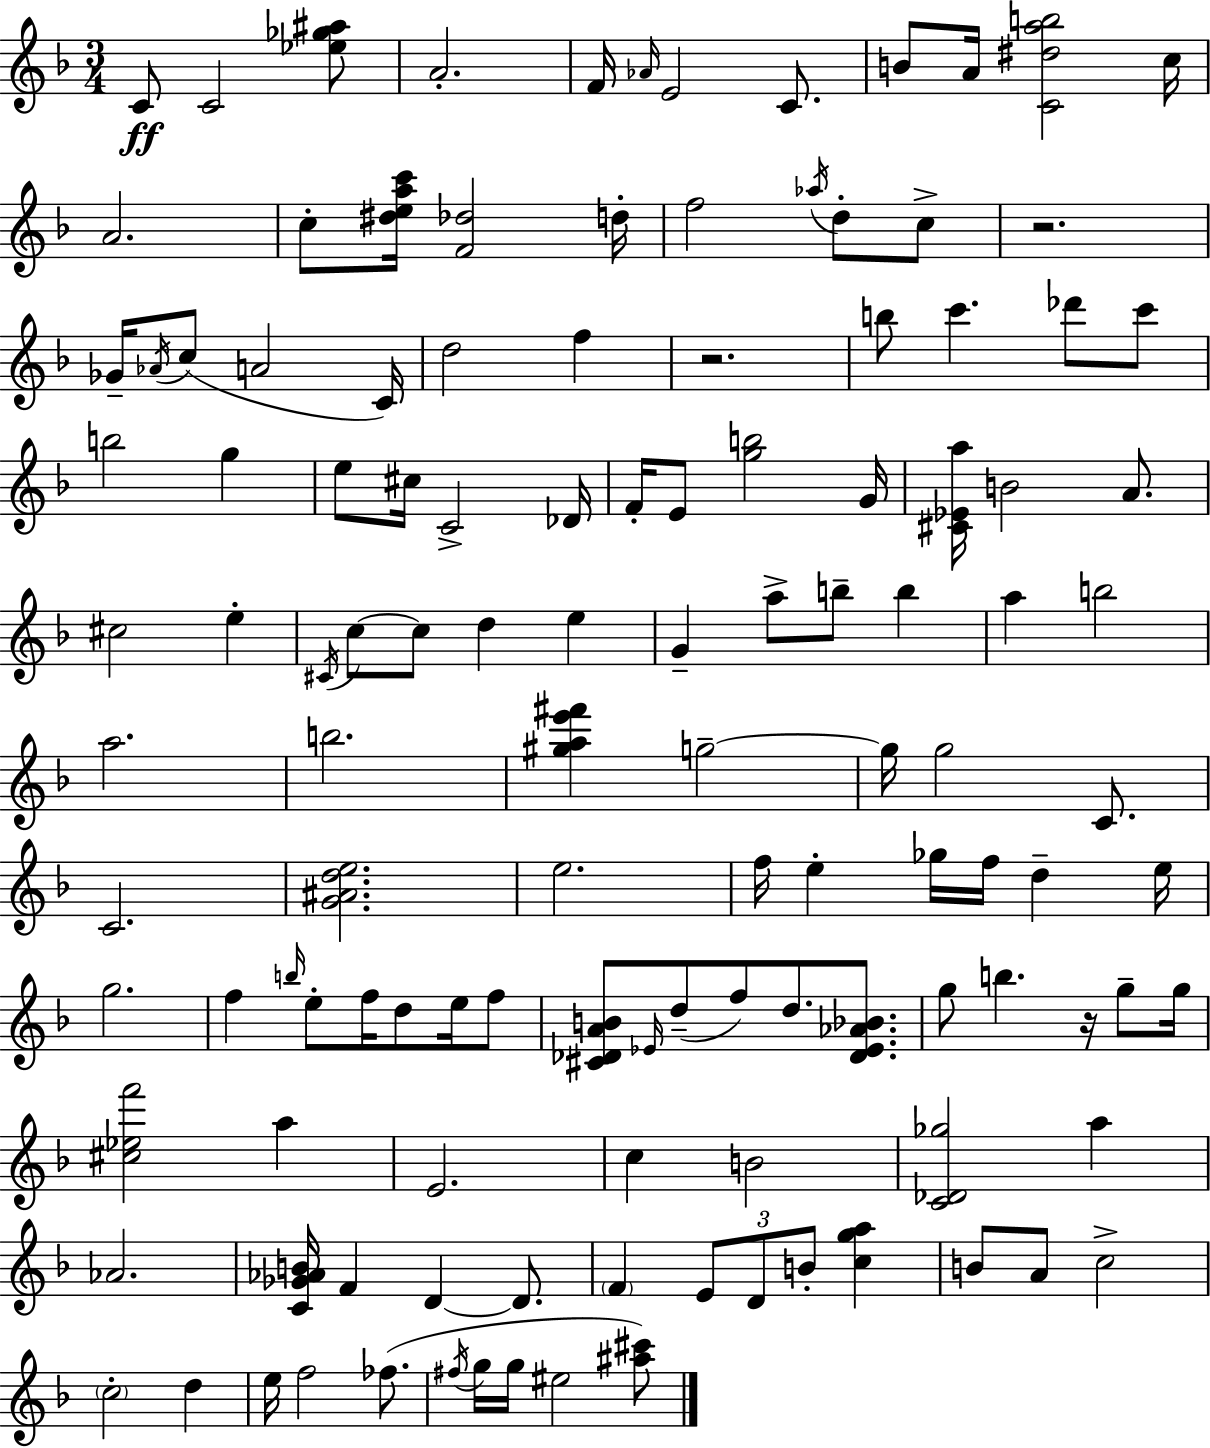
{
  \clef treble
  \numericTimeSignature
  \time 3/4
  \key f \major
  c'8\ff c'2 <ees'' ges'' ais''>8 | a'2.-. | f'16 \grace { aes'16 } e'2 c'8. | b'8 a'16 <c' dis'' a'' b''>2 c''16 | \break a'2. | c''8-. <dis'' e'' a'' c'''>16 <f' des''>2 d''16-. | f''2 \acciaccatura { aes''16 } d''8-. c''8-> | r2. | \break ges'16-- \acciaccatura { aes'16 } c''8( a'2 c'16) | d''2 f''4 | r2. | b''8 c'''4. des'''8 c'''8 | \break b''2 g''4 | e''8 cis''16 c'2-> des'16 | f'16-. e'8 <g'' b''>2 g'16 | <cis' ees' a''>16 b'2 a'8. | \break cis''2 e''4-. | \acciaccatura { cis'16 } c''8~ c''8 d''4 e''4 | g'4-- a''8-> b''8-- b''4 | a''4 b''2 | \break a''2. | b''2. | <gis'' a'' e''' fis'''>4 g''2--~ | g''16 g''2 c'8. | \break c'2. | <g' ais' d'' e''>2. | e''2. | f''16 e''4-. ges''16 f''16 d''4-- e''16 | \break g''2. | f''4 \grace { b''16 } e''8-. f''16 d''8 e''16 f''8 | <cis' des' a' b'>8 \grace { ees'16 }( d''8-- f''8) d''8. <des' ees' aes' bes'>8. | g''8 b''4. r16 g''8-- g''16 | \break <cis'' ees'' f'''>2 a''4 | e'2. | c''4 b'2 | <c' des' ges''>2 a''4 | \break aes'2. | <c' ges' aes' b'>16 f'4 d'4~ d'8. | \parenthesize f'4 \tuplet 3/2 { e'8 d'8 b'8-. } <c'' g'' a''>4 | b'8 a'8 c''2-> | \break \parenthesize c''2-. d''4 | e''16 f''2 fes''8.( | \acciaccatura { fis''16 } g''16 g''16 eis''2 <ais'' cis'''>8) | \bar "|."
}